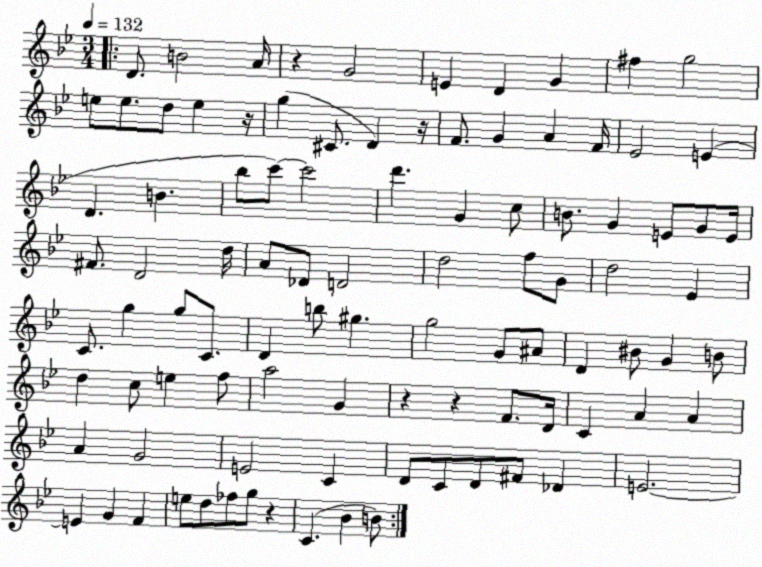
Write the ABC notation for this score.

X:1
T:
M:3/4
L:1/8
Q:1/4=132
K:Bb
|: D3/2 =B4 A/2 | z2 G4 | =E2 D2 G2 | ^f2 g4 |
=e =e3/2 d =e2 z/2 | (g2 ^C3/2 D2) z/2 | F3/2 G2 A2 F/2 | E4 (=E2 |
D3 =B3 | b c'-) c'4 | d'3 G2 c | =B3/2 G2 =E G =E/2 |
^F3/2 D4 d/2 | A _D =D4 | d4 f G | d4 E2 |
C3/2 g2 g C3/2 | D2 =b ^g3 | g4 G ^A | D2 ^B G2 =B |
d2 c =e2 f | a4 G2 | z2 z2 F3/2 D/2 | C2 A2 A2 |
A2 G4 | =E4 C2 | D C D ^F _D2 | =E6- |
=E2 G2 F2 | =e d _f g z2 | (C3 B2 =B) :|